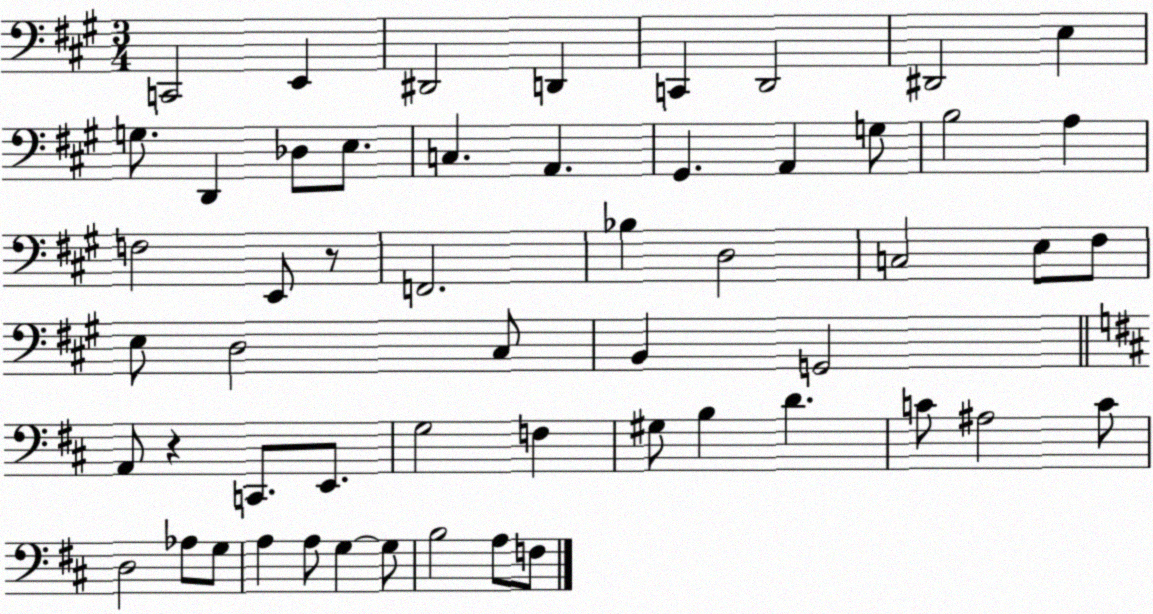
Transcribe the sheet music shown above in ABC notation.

X:1
T:
M:3/4
L:1/8
K:A clef=bass
=C,,4 E,,2 | ^D,,4 =D,,2 | =C,,2 D,,4 | ^D,,4 E,2 |
=G,3/2 D,,2 _D, E,3/2 | =C,3 A,,3 | G,,3 A,,2 =G, | B,4 A,2 |
=F,4 E,, z | =F,,6 | _B,2 D,4 | =C,4 E, F, |
E, D,4 C, | B,,2 =G,,4 ||
K:D clef=bass
A,, z2 =C,,3/2 E,,3/2 | G,4 =F,2 | ^G, B,2 D3 | =C ^A,4 =C |
D,4 _A, G, | A,2 A, G,2- G, | B,4 A, =F, |]